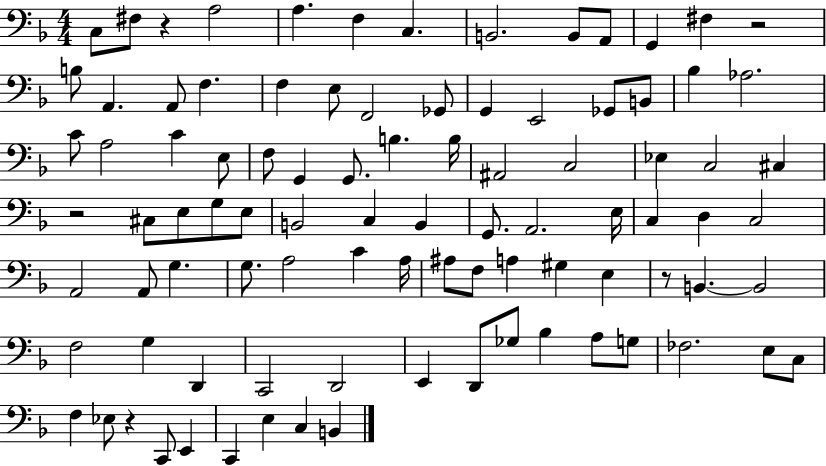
{
  \clef bass
  \numericTimeSignature
  \time 4/4
  \key f \major
  c8 fis8 r4 a2 | a4. f4 c4. | b,2. b,8 a,8 | g,4 fis4 r2 | \break b8 a,4. a,8 f4. | f4 e8 f,2 ges,8 | g,4 e,2 ges,8 b,8 | bes4 aes2. | \break c'8 a2 c'4 e8 | f8 g,4 g,8. b4. b16 | ais,2 c2 | ees4 c2 cis4 | \break r2 cis8 e8 g8 e8 | b,2 c4 b,4 | g,8. a,2. e16 | c4 d4 c2 | \break a,2 a,8 g4. | g8. a2 c'4 a16 | ais8 f8 a4 gis4 e4 | r8 b,4.~ b,2 | \break f2 g4 d,4 | c,2 d,2 | e,4 d,8 ges8 bes4 a8 g8 | fes2. e8 c8 | \break f4 ees8 r4 c,8 e,4 | c,4 e4 c4 b,4 | \bar "|."
}